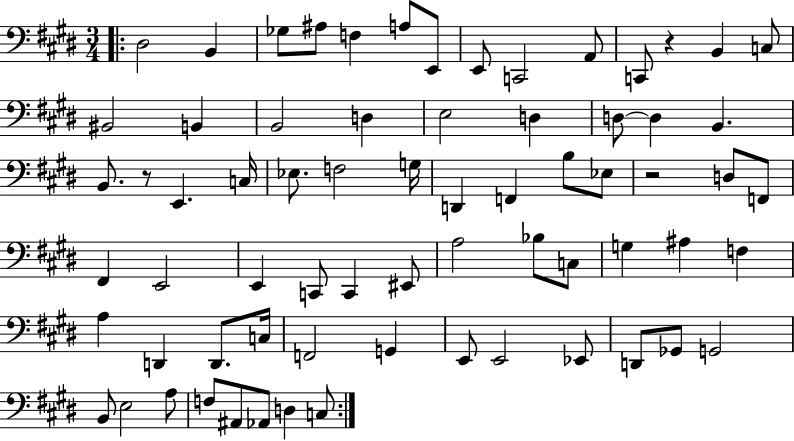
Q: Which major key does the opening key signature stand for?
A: E major